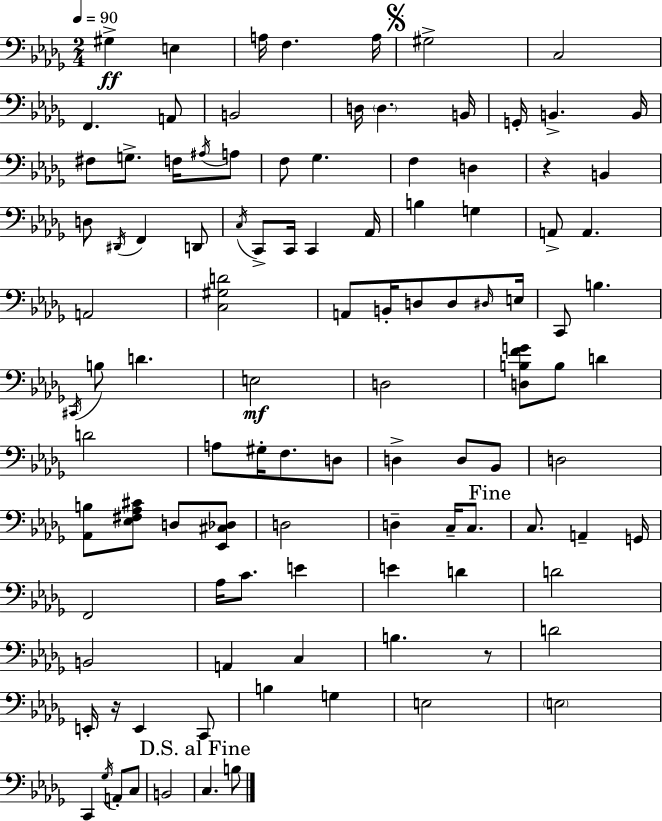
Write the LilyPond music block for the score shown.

{
  \clef bass
  \numericTimeSignature
  \time 2/4
  \key bes \minor
  \tempo 4 = 90
  gis4->\ff e4 | a16 f4. a16 | \mark \markup { \musicglyph "scripts.segno" } gis2-> | c2 | \break f,4. a,8 | b,2 | d16 \parenthesize d4. b,16 | g,16-. b,4.-> b,16 | \break fis8 g8.-> f16 \acciaccatura { ais16 } a8 | f8 ges4. | f4 d4 | r4 b,4 | \break d8 \acciaccatura { dis,16 } f,4 d,8 | \acciaccatura { c16 } c,8-> c,16 c,4 aes,16 | b4 g4 | a,8-> a,4. | \break a,2 | <c gis d'>2 | a,8 b,16-. d8 d8 \grace { dis16 } e16 | c,8 b4. | \break \acciaccatura { cis,16 } b8 d'4. | e2\mf | d2 | <d b f' g'>8 b8 d'4 | \break d'2 | a8 gis16-. f8. d8 | d4-> d8 bes,8 | d2 | \break <aes, b>8 <ees fis aes cis'>8 d8 <ees, cis des>8 | d2 | d4-- c16-- c8. | \once \override Score.RehearsalMark.break-visibility = #begin-of-line-invisible \once \override Score.RehearsalMark.self-alignment-X = #RIGHT \mark "Fine" c8. a,4-- g,16 | \break f,2 | aes16 c'8. e'4 | e'4 d'4 | d'2 | \break b,2 | a,4 c4 | b4. r8 | d'2 | \break e,16-. r16 e,4 c,8 | b4 g4 | e2 | \parenthesize e2 | \break c,4 \acciaccatura { ges16 } a,8-. c8 | b,2 | c4. b8 | \once \override Score.RehearsalMark.break-visibility = #begin-of-line-invisible \once \override Score.RehearsalMark.self-alignment-X = #RIGHT \mark "D.S. al Fine" \bar "|."
}